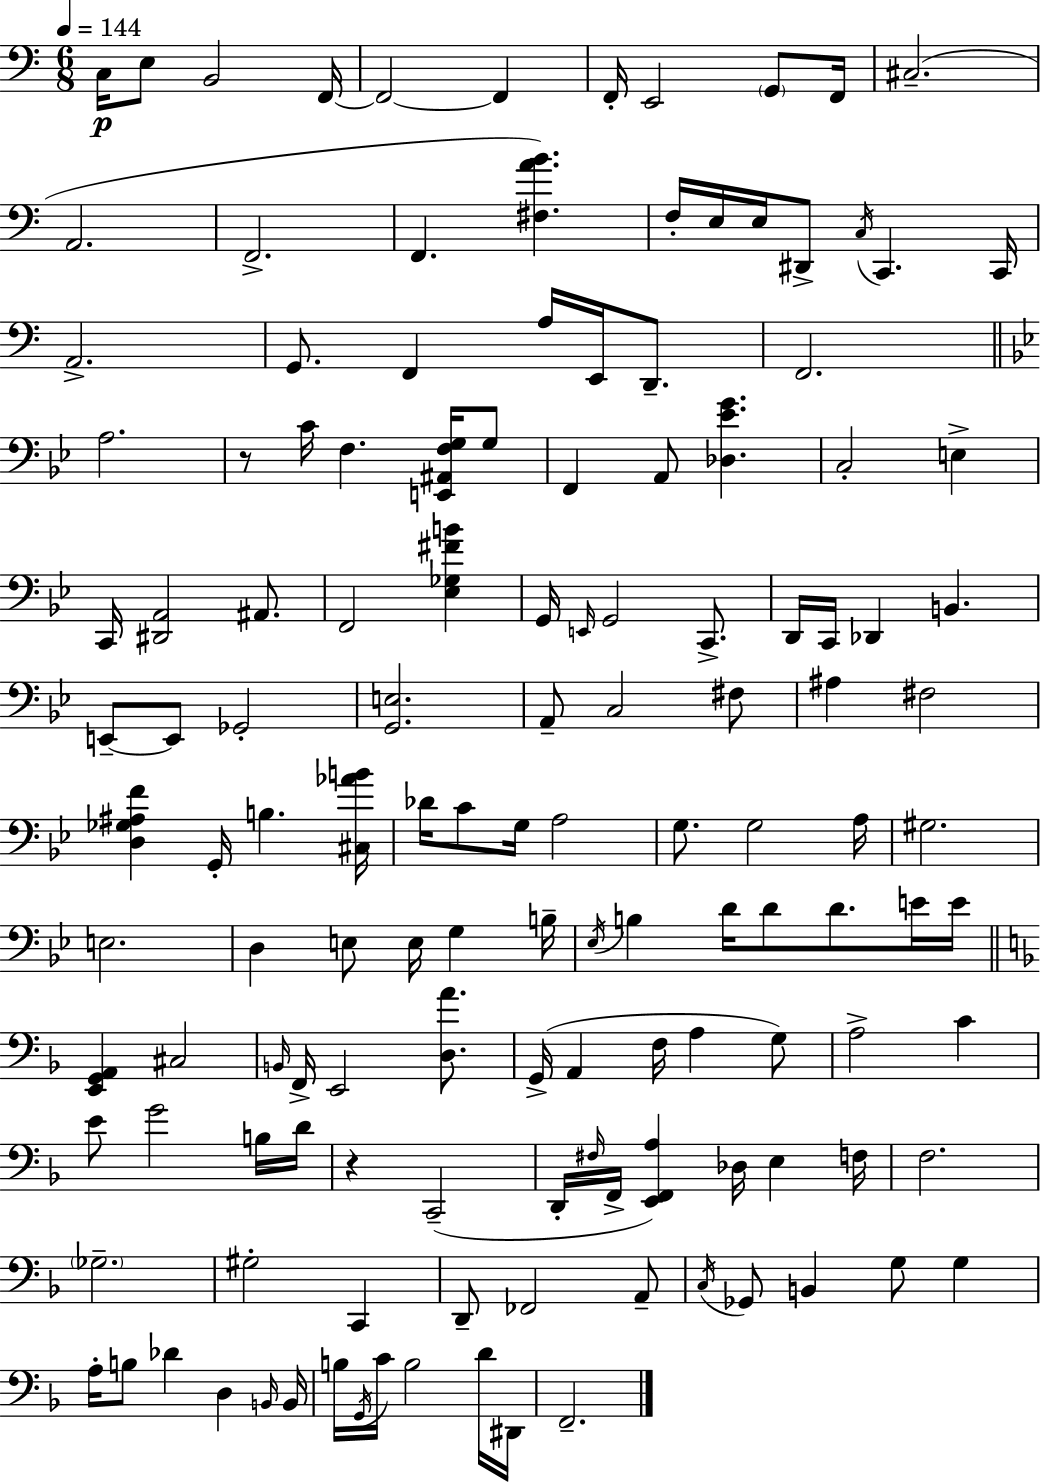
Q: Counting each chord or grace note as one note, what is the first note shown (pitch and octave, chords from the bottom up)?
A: C3